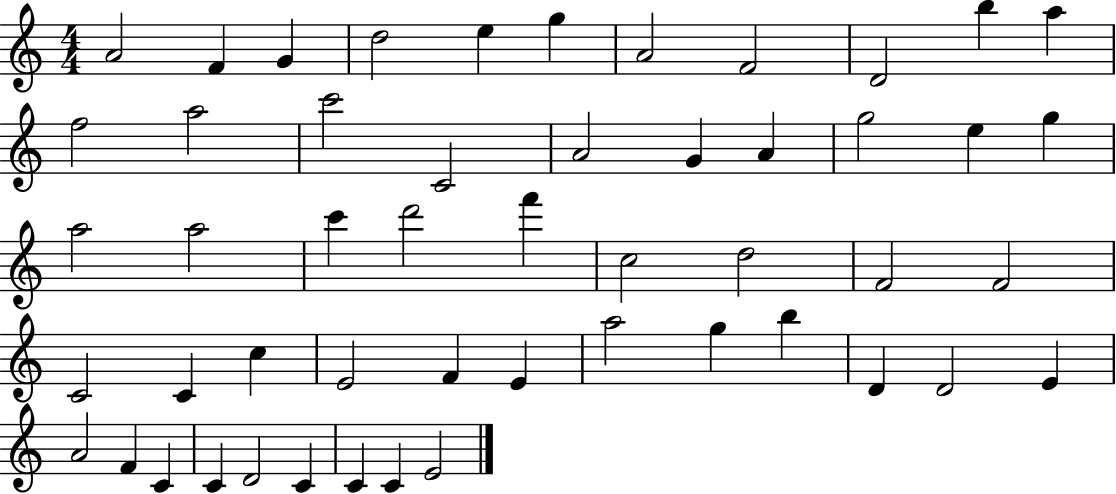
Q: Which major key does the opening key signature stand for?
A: C major